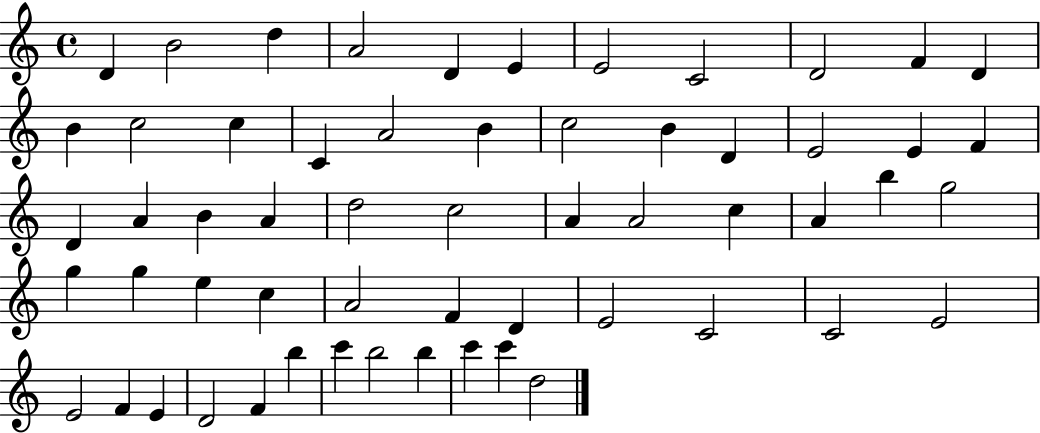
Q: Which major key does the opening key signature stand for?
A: C major